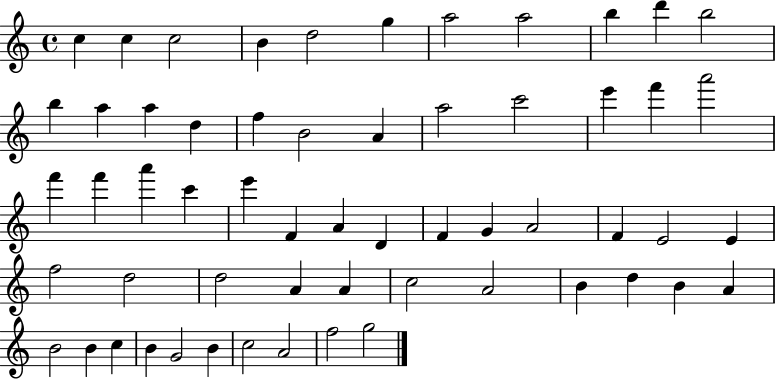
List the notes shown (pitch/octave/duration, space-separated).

C5/q C5/q C5/h B4/q D5/h G5/q A5/h A5/h B5/q D6/q B5/h B5/q A5/q A5/q D5/q F5/q B4/h A4/q A5/h C6/h E6/q F6/q A6/h F6/q F6/q A6/q C6/q E6/q F4/q A4/q D4/q F4/q G4/q A4/h F4/q E4/h E4/q F5/h D5/h D5/h A4/q A4/q C5/h A4/h B4/q D5/q B4/q A4/q B4/h B4/q C5/q B4/q G4/h B4/q C5/h A4/h F5/h G5/h